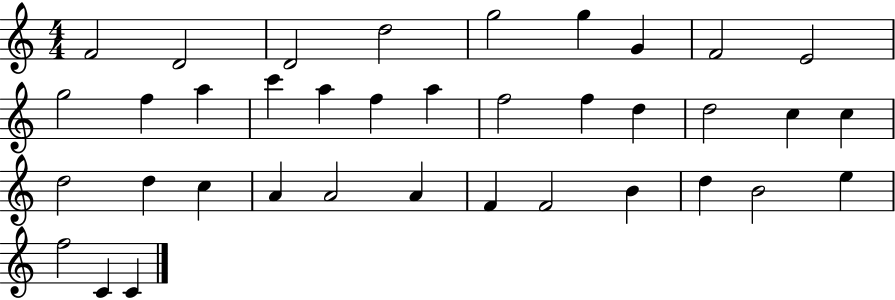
F4/h D4/h D4/h D5/h G5/h G5/q G4/q F4/h E4/h G5/h F5/q A5/q C6/q A5/q F5/q A5/q F5/h F5/q D5/q D5/h C5/q C5/q D5/h D5/q C5/q A4/q A4/h A4/q F4/q F4/h B4/q D5/q B4/h E5/q F5/h C4/q C4/q